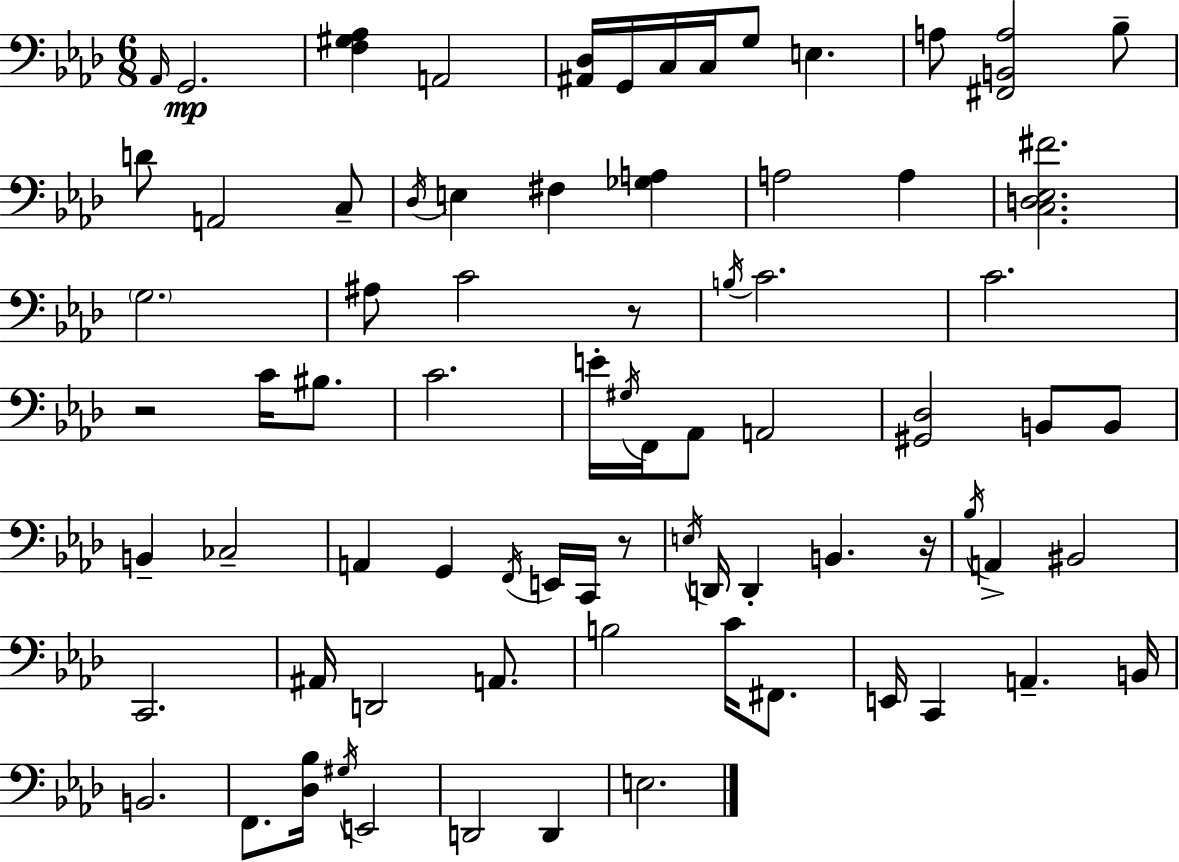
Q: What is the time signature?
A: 6/8